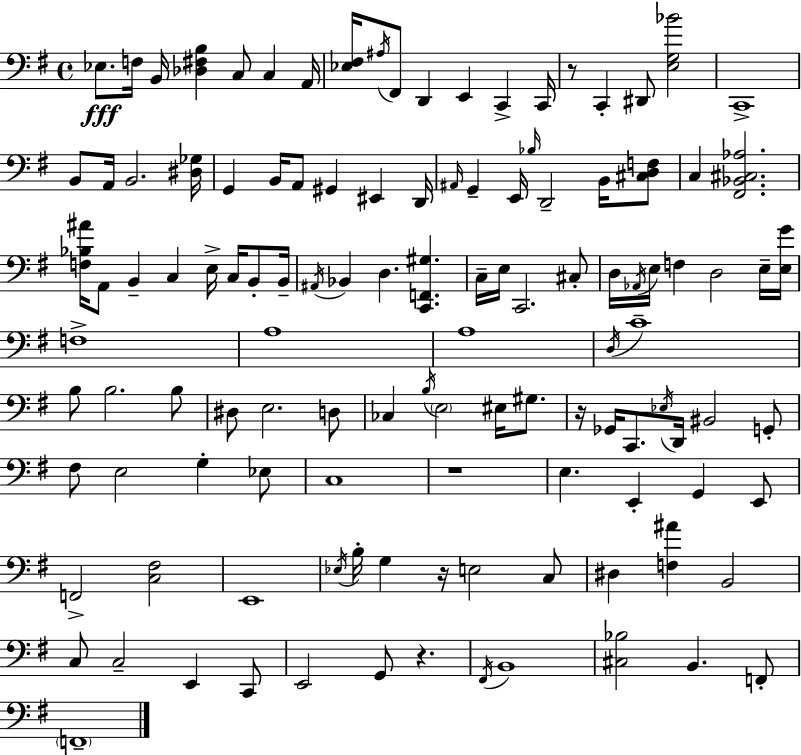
{
  \clef bass
  \time 4/4
  \defaultTimeSignature
  \key g \major
  ees8.\fff f16 b,16 <des fis b>4 c8 c4 a,16 | <ees fis>16 \acciaccatura { ais16 } fis,8 d,4 e,4 c,4-> c,16 | r8 c,4-. dis,8 <e g bes'>2 | c,1-> | \break b,8 a,16 b,2. <dis ges>16 | g,4 b,16 a,8 gis,4 eis,4 d,16 | \grace { ais,16 } g,4-- e,16 \grace { bes16 } d,2-- b,16 <cis d f>8 | c4 <fis, bes, cis aes>2. | \break <f bes ais'>16 a,8 b,4-- c4 e16-> c16 b,8-. b,16-- | \acciaccatura { ais,16 } bes,4 d4. <c, f, gis>4. | c16-- e16 c,2. cis8-. | d16 \acciaccatura { aes,16 } e16 f4 d2 e16-- <e g'>16 | \break f1-> | a1 | a1 | \acciaccatura { d16 } c'1-- | \break b8 b2. b8 | dis8 e2. d8 | ces4 \acciaccatura { b16 } \parenthesize e2 eis16 gis8. | r16 ges,16 c,8. \acciaccatura { ees16 } d,16 bis,2 g,8-. | \break fis8 e2 g4-. ees8 | c1 | r1 | e4. e,4-. g,4 e,8 | \break f,2-> <c fis>2 | e,1 | \acciaccatura { ees16 } b16-. g4 r16 e2 c8 | dis4 <f ais'>4 b,2 | \break c8 c2-- e,4 c,8 | e,2 g,8 r4. | \acciaccatura { fis,16 } b,1 | <cis bes>2 b,4. f,8-. | \break \parenthesize f,1-- | \bar "|."
}